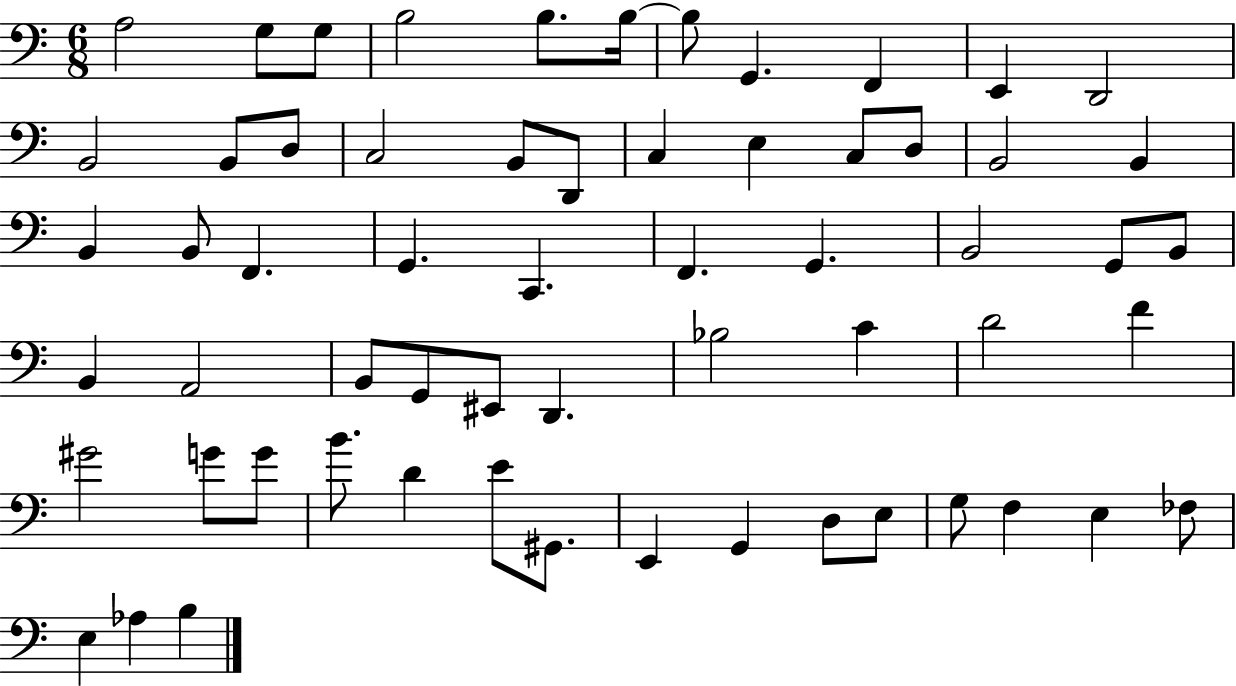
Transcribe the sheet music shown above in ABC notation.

X:1
T:
M:6/8
L:1/8
K:C clef=bass
A,4 G, G, | B,4 B,3/2 B,/2- | B, G,,3 F,,2 | E,,2 D,,4 |
B,,4 B,, D, | C,4 B,, D,, | C,2 E,2 C, D, | B,,4 B,,2 |
B,,2 B,, F,,3 | G,,3 C,,3 | F,,3 G,,3 | B,,4 G,, B,, |
B,,2 A,,4 | B,, G,, ^E,, D,,3 | _B,4 C2 | D4 F2 |
^G4 =G =G | B3/2 D2 E ^G,,3/2 | E,,2 G,,2 D, E, | G, F,2 E,2 _F, |
E,2 _A,2 B,2 |]